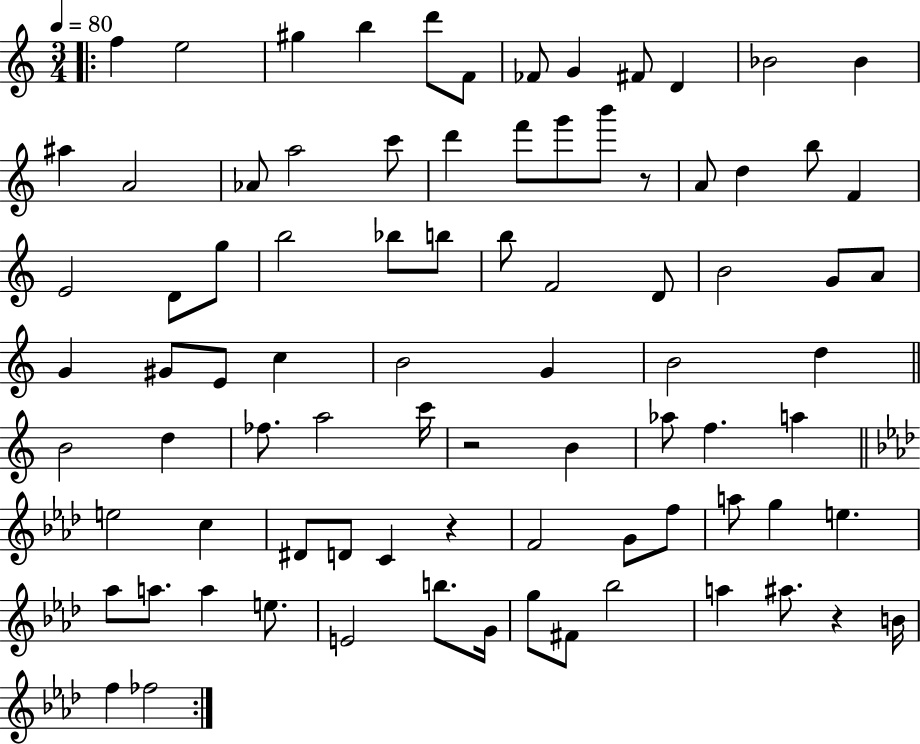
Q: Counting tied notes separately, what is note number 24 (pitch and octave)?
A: B5